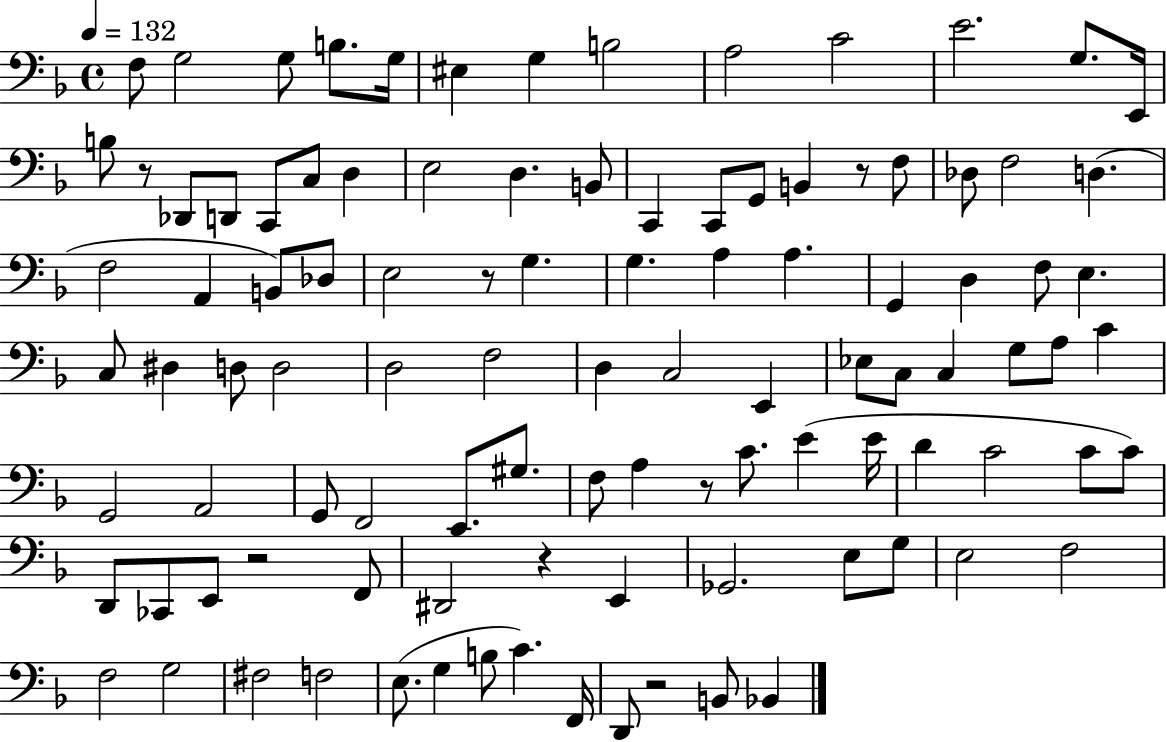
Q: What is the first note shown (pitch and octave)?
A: F3